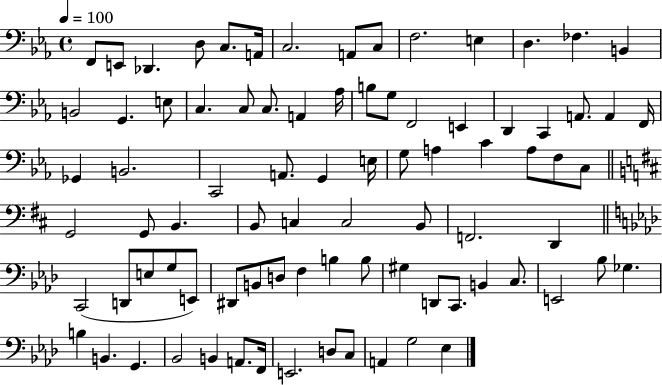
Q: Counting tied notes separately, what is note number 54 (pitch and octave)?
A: D2